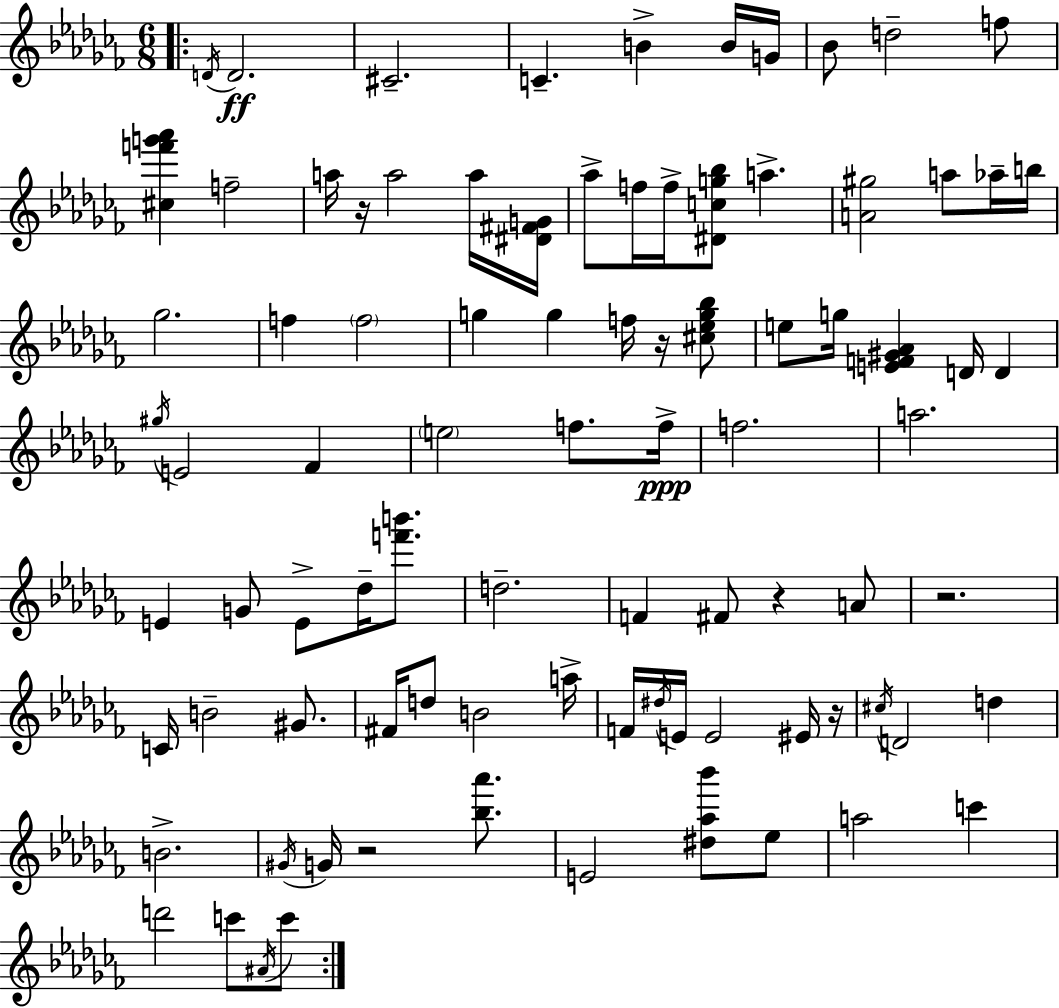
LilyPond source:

{
  \clef treble
  \numericTimeSignature
  \time 6/8
  \key aes \minor
  \repeat volta 2 { \bar ".|:" \acciaccatura { d'16 }\ff d'2. | cis'2.-- | c'4.-- b'4-> b'16 g'16 | bes'8 d''2-- f''8 | \break <cis'' f''' g''' aes'''>4 f''2-- | a''16 r16 a''2 a''16 <dis' fis' g'>16 | aes''8-> f''16 f''16-> <dis' c'' g'' bes''>8 a''4.-> | <a' gis''>2 a''8 aes''16-- b''16 | \break ges''2. | f''4 \parenthesize f''2 | g''4 g''4 f''16 r16 <cis'' ees'' g'' bes''>8 | e''8 g''16 <e' f' gis' aes'>4 d'16 d'4 | \break \acciaccatura { gis''16 } e'2 fes'4 | \parenthesize e''2 f''8. f''16->\ppp | f''2. | a''2. | \break e'4 g'8 e'8-> des''16-- <f''' b'''>8. | d''2.-- | f'4 fis'8 r4 a'8 | r2. | \break c'16 b'2-- gis'8. | fis'16 d''8 b'2 a''16-> | f'16 \acciaccatura { dis''16 } e'16 e'2 eis'16 r16 | \acciaccatura { cis''16 } d'2 d''4 | \break b'2.-> | \acciaccatura { gis'16 } g'16 r2 <bes'' aes'''>8. | e'2 <dis'' aes'' bes'''>8 ees''8 | a''2 c'''4 | \break d'''2 c'''8 \acciaccatura { ais'16 } c'''8 | }
}